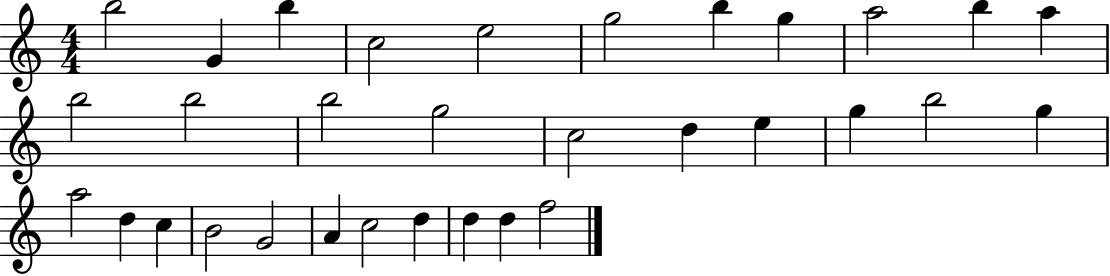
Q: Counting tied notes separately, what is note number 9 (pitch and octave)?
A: A5